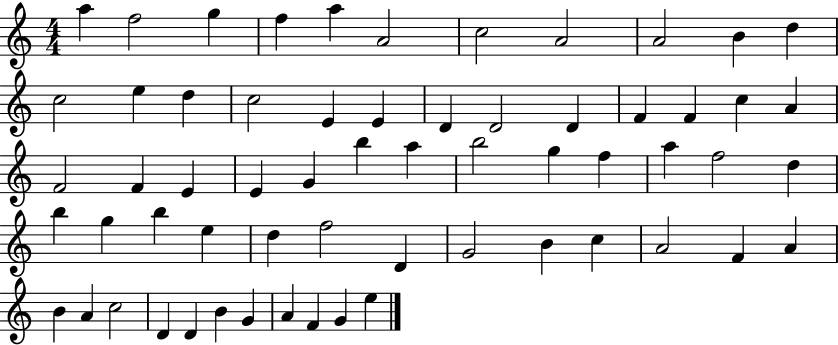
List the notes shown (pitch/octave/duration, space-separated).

A5/q F5/h G5/q F5/q A5/q A4/h C5/h A4/h A4/h B4/q D5/q C5/h E5/q D5/q C5/h E4/q E4/q D4/q D4/h D4/q F4/q F4/q C5/q A4/q F4/h F4/q E4/q E4/q G4/q B5/q A5/q B5/h G5/q F5/q A5/q F5/h D5/q B5/q G5/q B5/q E5/q D5/q F5/h D4/q G4/h B4/q C5/q A4/h F4/q A4/q B4/q A4/q C5/h D4/q D4/q B4/q G4/q A4/q F4/q G4/q E5/q